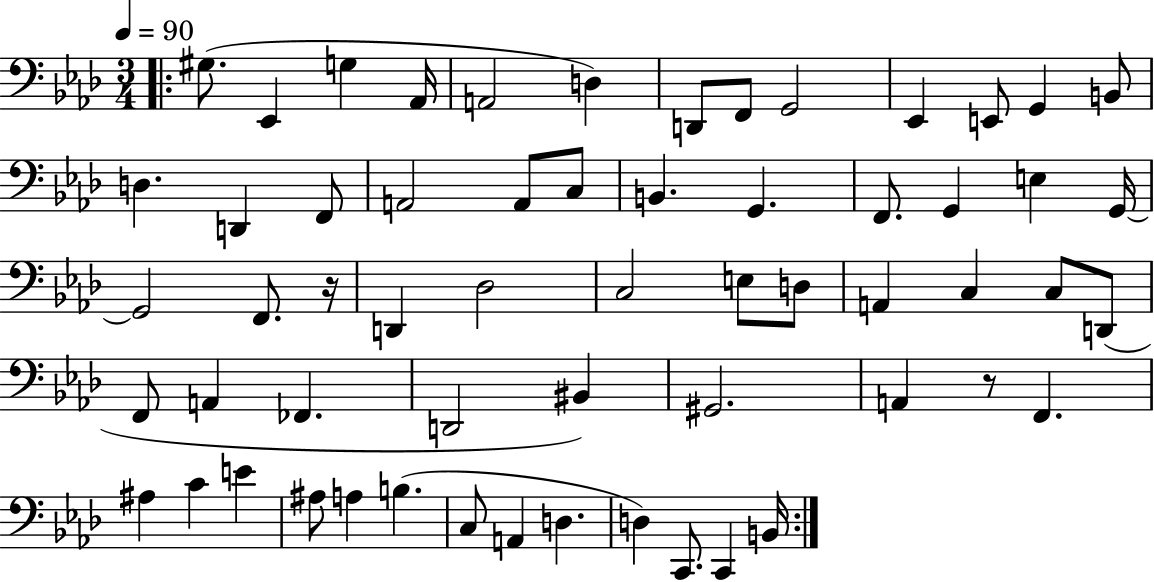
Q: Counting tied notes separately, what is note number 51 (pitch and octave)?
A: C3